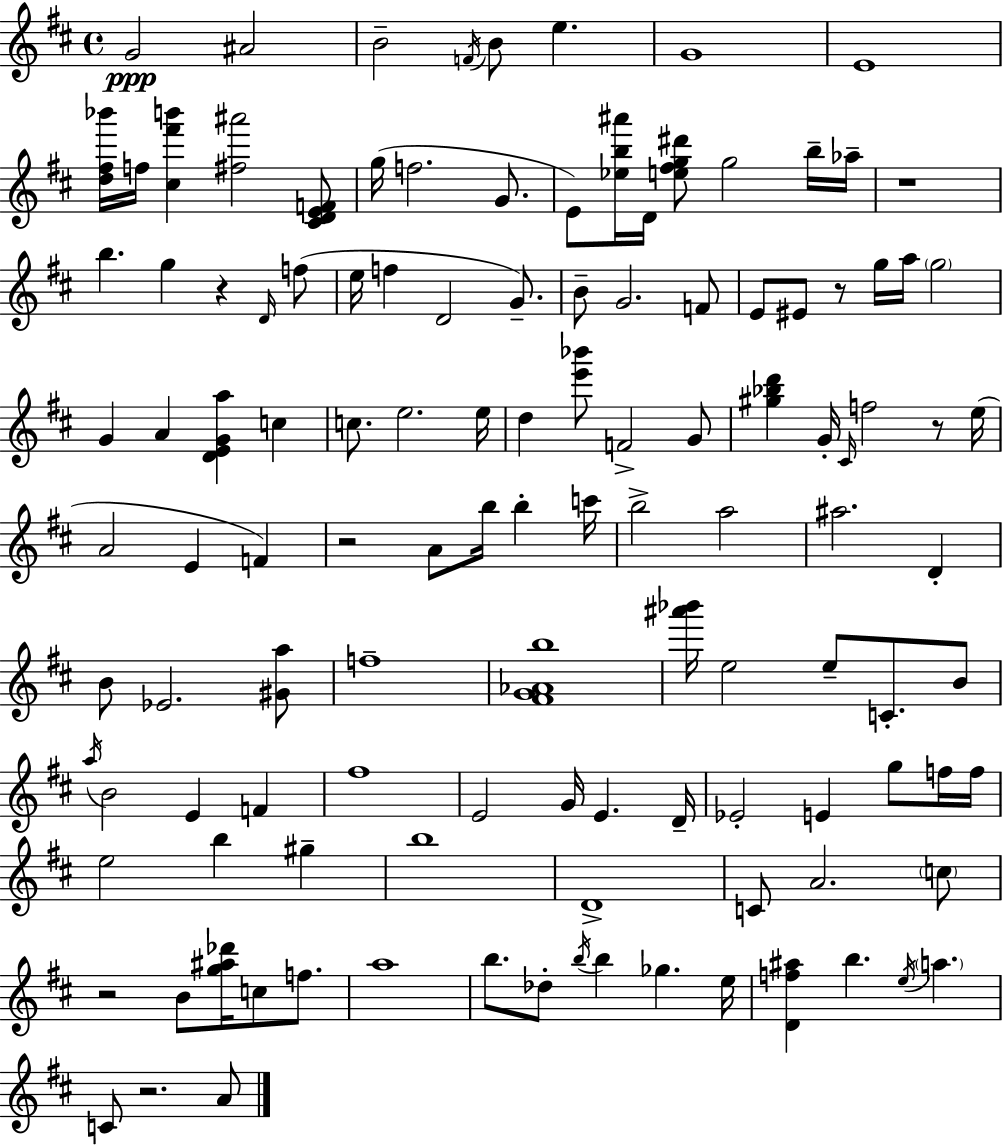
{
  \clef treble
  \time 4/4
  \defaultTimeSignature
  \key d \major
  g'2\ppp ais'2 | b'2-- \acciaccatura { f'16 } b'8 e''4. | g'1 | e'1 | \break <d'' fis'' bes'''>16 f''16 <cis'' fis''' b'''>4 <fis'' ais'''>2 <cis' d' e' f'>8 | g''16( f''2. g'8. | e'8) <ees'' b'' ais'''>16 d'16 <e'' fis'' g'' dis'''>8 g''2 b''16-- aes''16-- | r1 | \break b''4. g''4 r4 \grace { d'16 } f''8( | e''16 f''4 d'2 g'8.--) | b'8-- g'2. f'8 | e'8 eis'8 r8 g''16 a''16 \parenthesize g''2 | \break g'4 a'4 <d' e' g' a''>4 c''4 | c''8. e''2. e''16 | d''4 <e''' bes'''>8 f'2-> g'8 | <gis'' bes'' d'''>4 g'16-. \grace { cis'16 } f''2 r8 e''16( | \break a'2 e'4 f'4) | r2 a'8 b''16 b''4-. c'''16 | b''2-> a''2 | ais''2. d'4-. | \break b'8 ees'2. <gis' a''>8 | f''1-- | <fis' g' aes' b''>1 | <ais''' bes'''>16 e''2 e''8-- c'8.-. b'8 | \break \acciaccatura { a''16 } b'2 e'4 f'4 | fis''1 | e'2 g'16 e'4. d'16-- | ees'2-. e'4 g''8 f''16 f''16 | \break e''2 b''4 gis''4-- | b''1 | d'1-> | c'8 a'2. \parenthesize c''8 | \break r2 b'8 <g'' ais'' des'''>16 c''8 f''8. | a''1 | b''8. des''8-. \acciaccatura { b''16 } b''4 ges''4. e''16 | <d' f'' ais''>4 b''4. \acciaccatura { e''16 } \parenthesize a''4. | \break c'8 r2. a'8 | \bar "|."
}